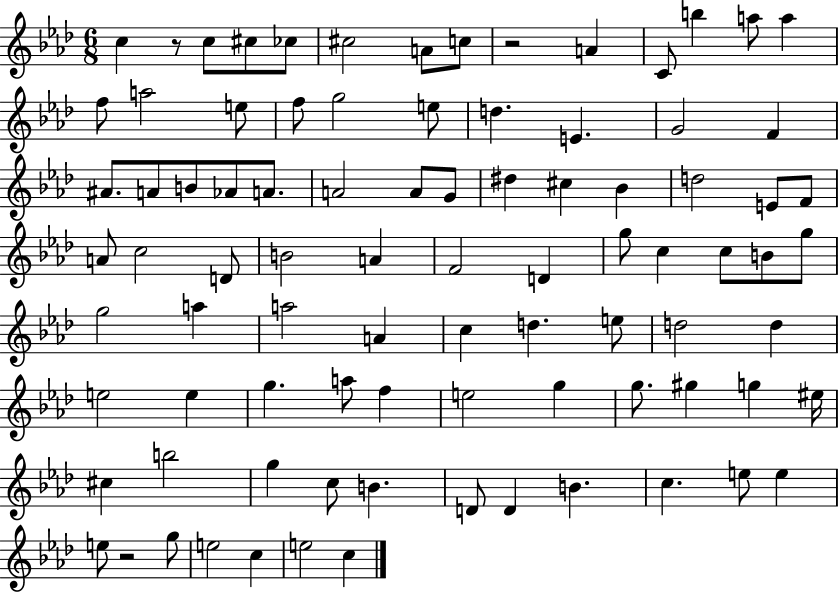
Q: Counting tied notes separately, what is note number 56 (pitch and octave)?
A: D5